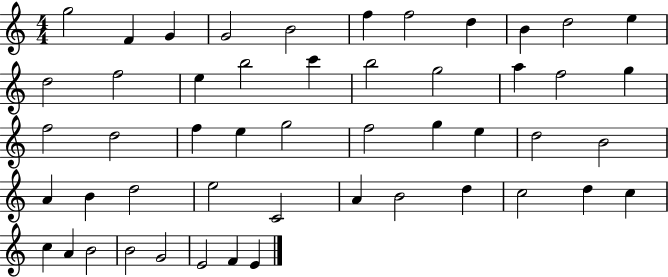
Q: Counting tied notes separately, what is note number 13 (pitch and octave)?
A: F5